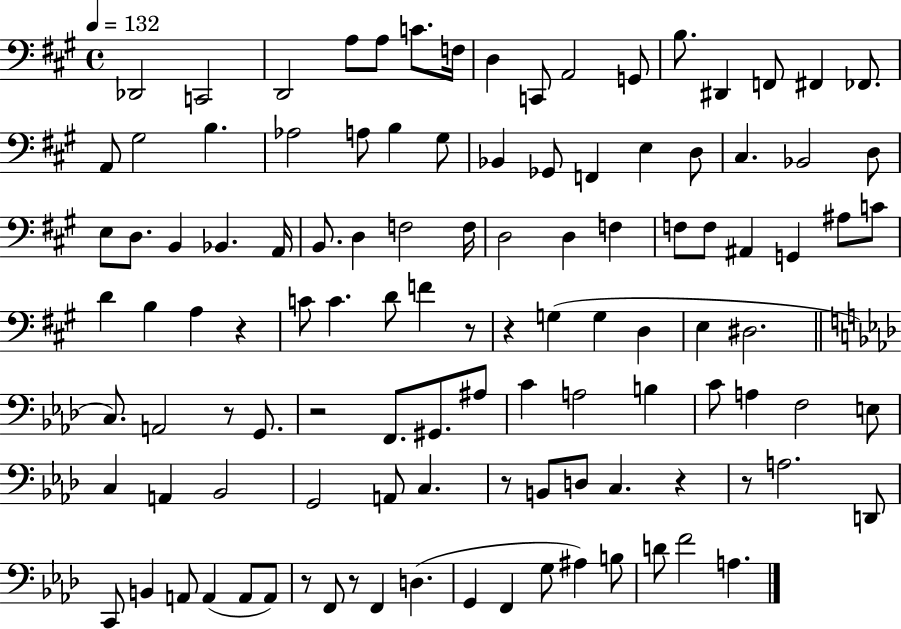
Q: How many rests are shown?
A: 10